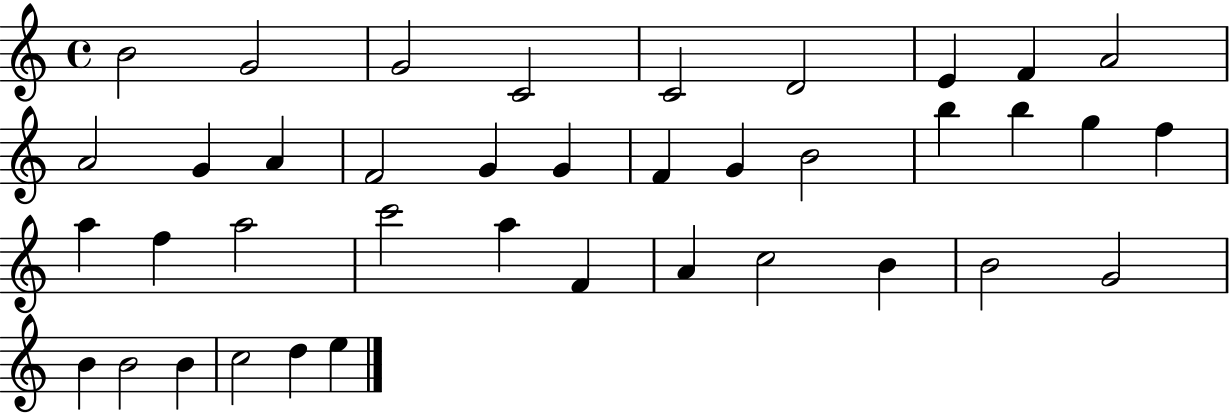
{
  \clef treble
  \time 4/4
  \defaultTimeSignature
  \key c \major
  b'2 g'2 | g'2 c'2 | c'2 d'2 | e'4 f'4 a'2 | \break a'2 g'4 a'4 | f'2 g'4 g'4 | f'4 g'4 b'2 | b''4 b''4 g''4 f''4 | \break a''4 f''4 a''2 | c'''2 a''4 f'4 | a'4 c''2 b'4 | b'2 g'2 | \break b'4 b'2 b'4 | c''2 d''4 e''4 | \bar "|."
}